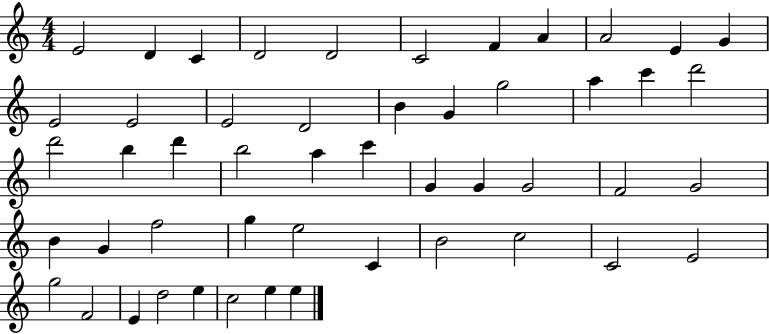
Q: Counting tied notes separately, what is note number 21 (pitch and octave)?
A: D6